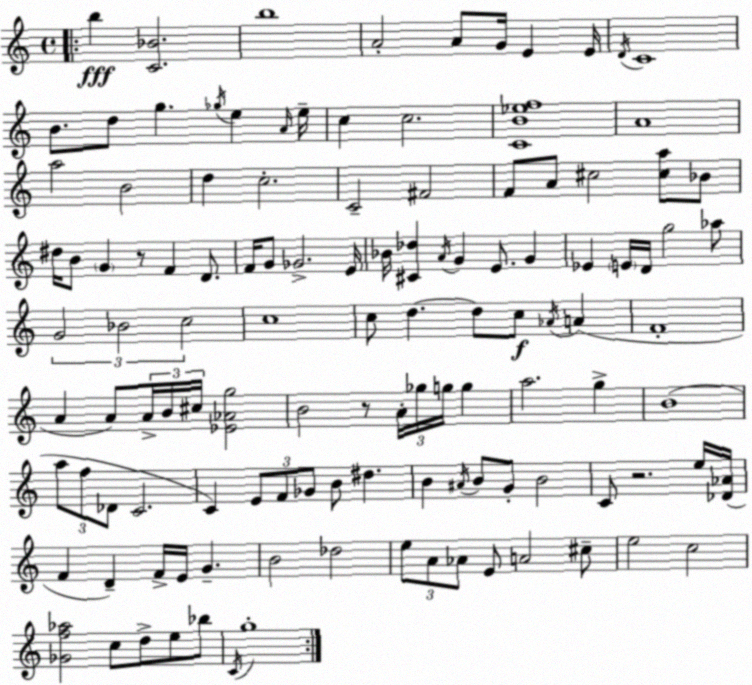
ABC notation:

X:1
T:
M:C
L:1/8
K:C
|: !fff!b2 [C_B]6 | b8 | .A4 A G/2 E2 E/2 | {/D/2} C8 |
B3/2 d g3 {/_g/2} e2 {A/2} !tenuto!e/2 | c2 c6 | [CB_ef]8 | A8 |
a4 B4 | d2 .c6 | !tenuto!C4 ^F4 | F A ^c4 [^ca] _B |
^d/2 B G2 z F2 =D3/2 | F/2 G !accent!_G6 E/2 | _B/2 [^C_d]2 {/A/2} G2 E3/2 G2 | _E2 =E/2 D/2 g4 _a |
(3G4 _B4 c4 | c8 | c d3- d !f!c {/_A/2} (=A2 | .F8 |
A2 A) (3!accent!A/2 B/2 ^c/2 [_E_Ag]4 | B4 z (3.A/2 _g/2 =g/2 =g2 | a6 !accent!g2 | (B8 |
(3a f _D C6 | C2) (3E F _G B ^d3 | B2 {/^A/2} B .G B4 | C z6 e/2 ([_D_A]/2 |
F2 !tenuto!D2) !accent!F/2 E/2 !tenuto!G3 | B4 _d4 | (3e A _A E =A4 !tenuto!^c | e4 c4 |
[_Gf_a]4 c !accent!d e _b | {/C/2} .g8 :|